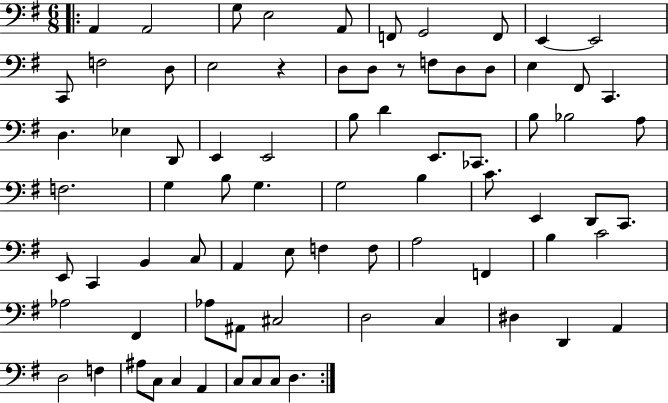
A2/q A2/h G3/e E3/h A2/e F2/e G2/h F2/e E2/q E2/h C2/e F3/h D3/e E3/h R/q D3/e D3/e R/e F3/e D3/e D3/e E3/q F#2/e C2/q. D3/q. Eb3/q D2/e E2/q E2/h B3/e D4/q E2/e. Cb2/e. B3/e Bb3/h A3/e F3/h. G3/q B3/e G3/q. G3/h B3/q C4/e. E2/q D2/e C2/e. E2/e C2/q B2/q C3/e A2/q E3/e F3/q F3/e A3/h F2/q B3/q C4/h Ab3/h F#2/q Ab3/e A#2/e C#3/h D3/h C3/q D#3/q D2/q A2/q D3/h F3/q A#3/e C3/e C3/q A2/q C3/e C3/e C3/e D3/q.